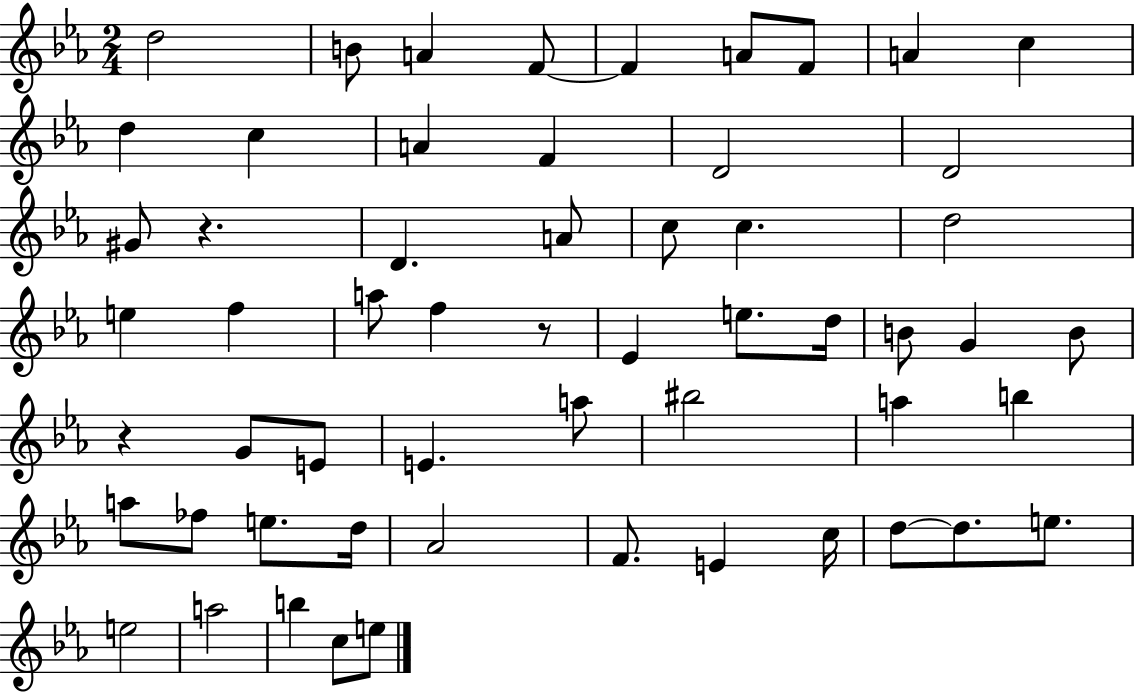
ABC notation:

X:1
T:
M:2/4
L:1/8
K:Eb
d4 | =B =A2 F- | F2 =A F | =A2 c2 |
d2 c2 | =A2 F2 | D4 | D4 |
^G z3 | D3 =A | c c3 | d4 |
=e2 f2 | =a f2 z | E2 =e3/2 d/2 | =B G2 =B |
z2 G =E | =E3 =a | ^b4 | =a2 =b2 |
=a _f =e3/2 d/2 | A4 | F3/2 =E2 c/2 | d- d3/2 =e3/2 |
=e4 | =a4 | =b2 c =e |]